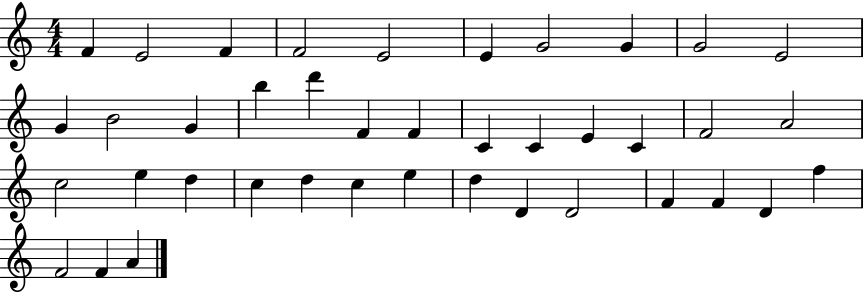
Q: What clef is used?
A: treble